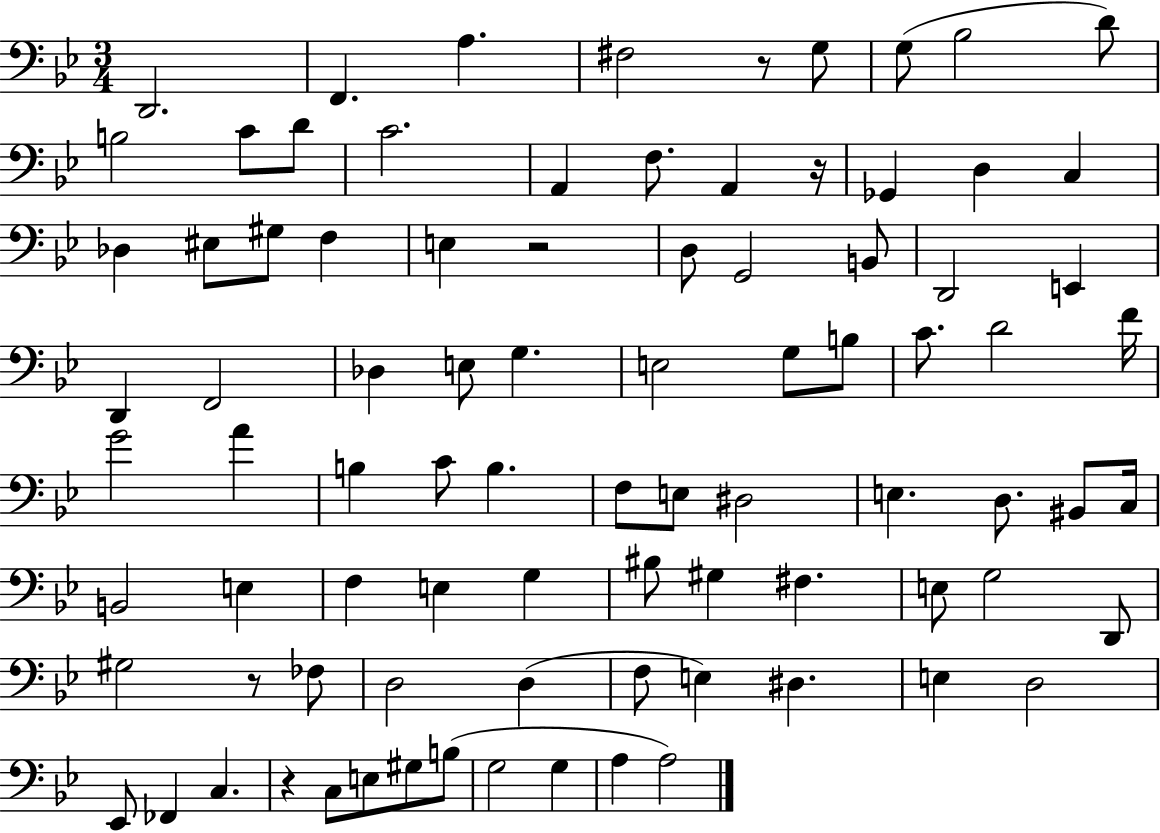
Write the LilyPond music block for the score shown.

{
  \clef bass
  \numericTimeSignature
  \time 3/4
  \key bes \major
  d,2. | f,4. a4. | fis2 r8 g8 | g8( bes2 d'8) | \break b2 c'8 d'8 | c'2. | a,4 f8. a,4 r16 | ges,4 d4 c4 | \break des4 eis8 gis8 f4 | e4 r2 | d8 g,2 b,8 | d,2 e,4 | \break d,4 f,2 | des4 e8 g4. | e2 g8 b8 | c'8. d'2 f'16 | \break g'2 a'4 | b4 c'8 b4. | f8 e8 dis2 | e4. d8. bis,8 c16 | \break b,2 e4 | f4 e4 g4 | bis8 gis4 fis4. | e8 g2 d,8 | \break gis2 r8 fes8 | d2 d4( | f8 e4) dis4. | e4 d2 | \break ees,8 fes,4 c4. | r4 c8 e8 gis8 b8( | g2 g4 | a4 a2) | \break \bar "|."
}